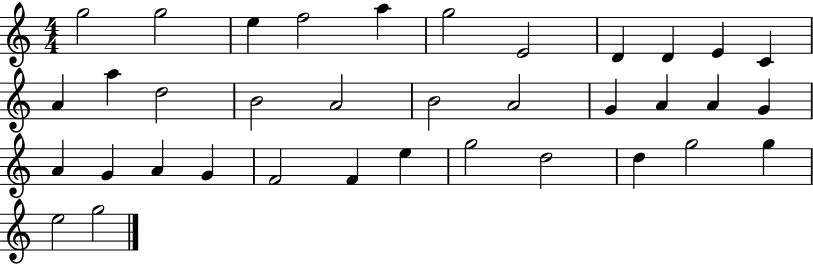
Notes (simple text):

G5/h G5/h E5/q F5/h A5/q G5/h E4/h D4/q D4/q E4/q C4/q A4/q A5/q D5/h B4/h A4/h B4/h A4/h G4/q A4/q A4/q G4/q A4/q G4/q A4/q G4/q F4/h F4/q E5/q G5/h D5/h D5/q G5/h G5/q E5/h G5/h